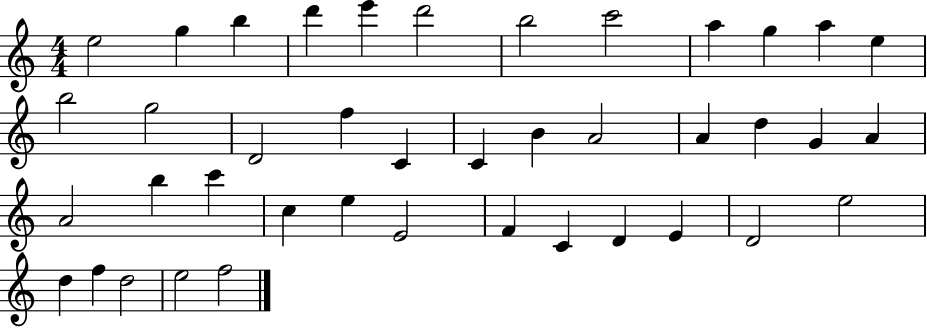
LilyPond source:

{
  \clef treble
  \numericTimeSignature
  \time 4/4
  \key c \major
  e''2 g''4 b''4 | d'''4 e'''4 d'''2 | b''2 c'''2 | a''4 g''4 a''4 e''4 | \break b''2 g''2 | d'2 f''4 c'4 | c'4 b'4 a'2 | a'4 d''4 g'4 a'4 | \break a'2 b''4 c'''4 | c''4 e''4 e'2 | f'4 c'4 d'4 e'4 | d'2 e''2 | \break d''4 f''4 d''2 | e''2 f''2 | \bar "|."
}